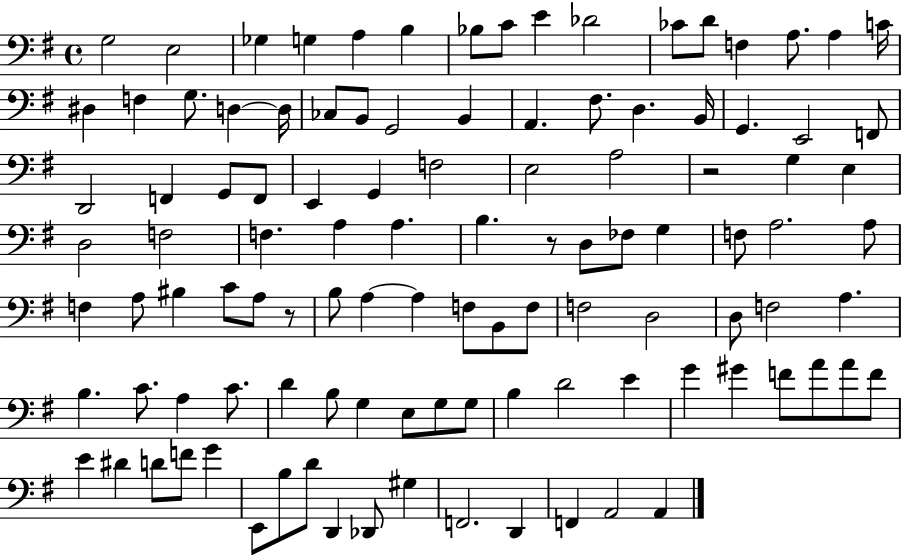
{
  \clef bass
  \time 4/4
  \defaultTimeSignature
  \key g \major
  g2 e2 | ges4 g4 a4 b4 | bes8 c'8 e'4 des'2 | ces'8 d'8 f4 a8. a4 c'16 | \break dis4 f4 g8. d4~ d16 | ces8 b,8 g,2 b,4 | a,4. fis8. d4. b,16 | g,4. e,2 f,8 | \break d,2 f,4 g,8 f,8 | e,4 g,4 f2 | e2 a2 | r2 g4 e4 | \break d2 f2 | f4. a4 a4. | b4. r8 d8 fes8 g4 | f8 a2. a8 | \break f4 a8 bis4 c'8 a8 r8 | b8 a4~ a4 f8 b,8 f8 | f2 d2 | d8 f2 a4. | \break b4. c'8. a4 c'8. | d'4 b8 g4 e8 g8 g8 | b4 d'2 e'4 | g'4 gis'4 f'8 a'8 a'8 f'8 | \break e'4 dis'4 d'8 f'8 g'4 | e,8 b8 d'8 d,4 des,8 gis4 | f,2. d,4 | f,4 a,2 a,4 | \break \bar "|."
}